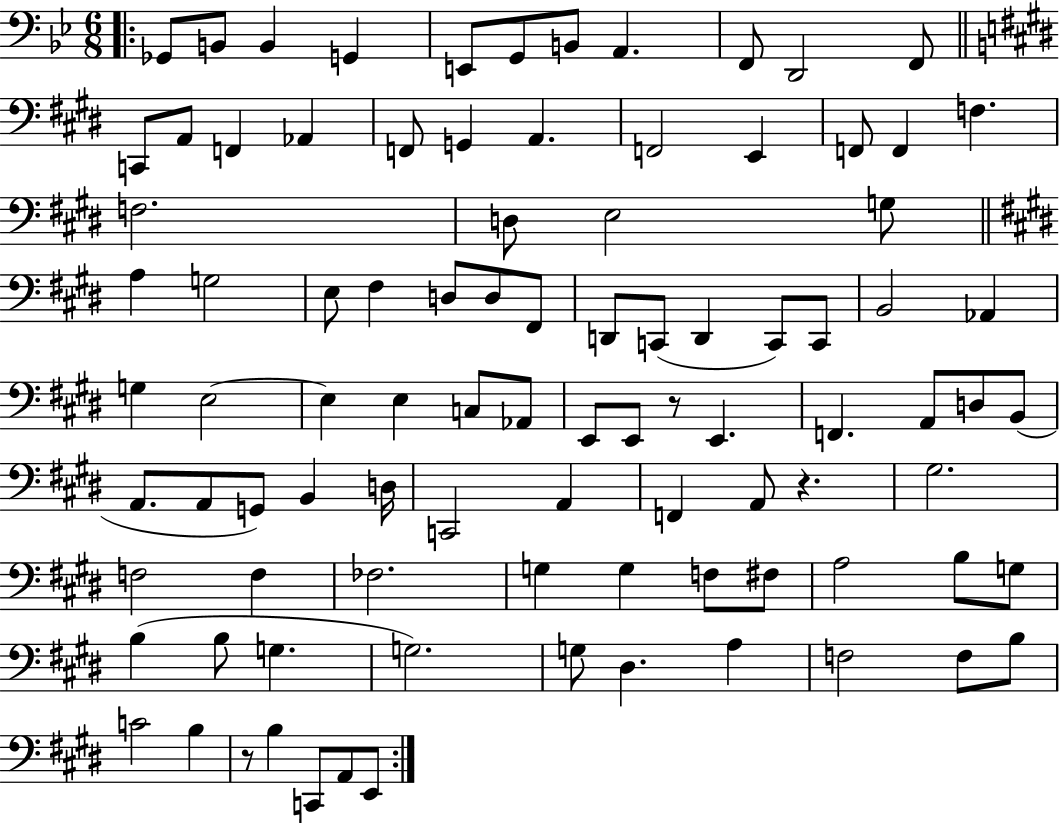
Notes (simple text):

Gb2/e B2/e B2/q G2/q E2/e G2/e B2/e A2/q. F2/e D2/h F2/e C2/e A2/e F2/q Ab2/q F2/e G2/q A2/q. F2/h E2/q F2/e F2/q F3/q. F3/h. D3/e E3/h G3/e A3/q G3/h E3/e F#3/q D3/e D3/e F#2/e D2/e C2/e D2/q C2/e C2/e B2/h Ab2/q G3/q E3/h E3/q E3/q C3/e Ab2/e E2/e E2/e R/e E2/q. F2/q. A2/e D3/e B2/e A2/e. A2/e G2/e B2/q D3/s C2/h A2/q F2/q A2/e R/q. G#3/h. F3/h F3/q Fb3/h. G3/q G3/q F3/e F#3/e A3/h B3/e G3/e B3/q B3/e G3/q. G3/h. G3/e D#3/q. A3/q F3/h F3/e B3/e C4/h B3/q R/e B3/q C2/e A2/e E2/e